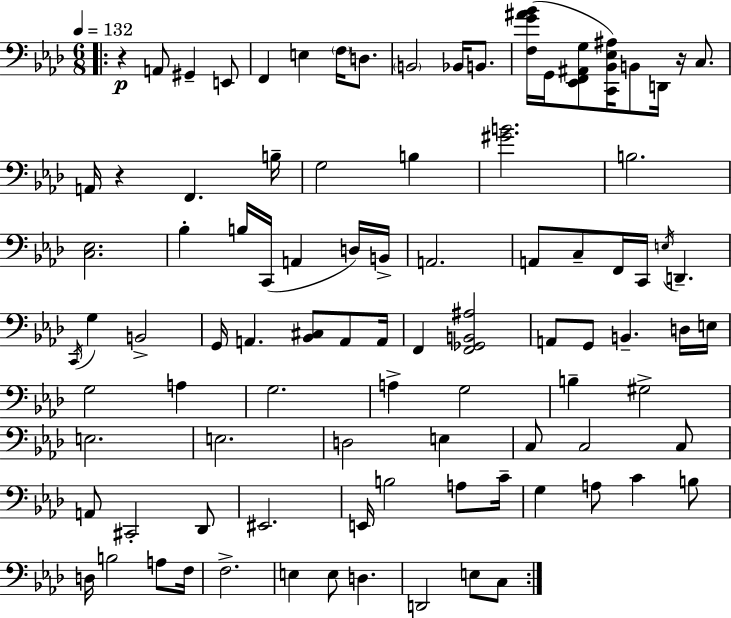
R/q A2/e G#2/q E2/e F2/q E3/q F3/s D3/e. B2/h Bb2/s B2/e. [F3,G4,A#4,Bb4]/s G2/s [Eb2,F2,A#2,G3]/e [C2,Bb2,Eb3,A#3]/s B2/e D2/s R/s C3/e. A2/s R/q F2/q. B3/s G3/h B3/q [G#4,B4]/h. B3/h. [C3,Eb3]/h. Bb3/q B3/s C2/s A2/q D3/s B2/s A2/h. A2/e C3/e F2/s C2/s {E3/s} D2/q. {C2/s} G3/q B2/h G2/s A2/q. [Bb2,C#3]/e A2/e A2/s F2/q [F2,Gb2,B2,A#3]/h A2/e G2/e B2/q. D3/s E3/s G3/h A3/q G3/h. A3/q G3/h B3/q G#3/h E3/h. E3/h. D3/h E3/q C3/e C3/h C3/e A2/e C#2/h Db2/e E#2/h. E2/s B3/h A3/e C4/s G3/q A3/e C4/q B3/e D3/s B3/h A3/e F3/s F3/h. E3/q E3/e D3/q. D2/h E3/e C3/e